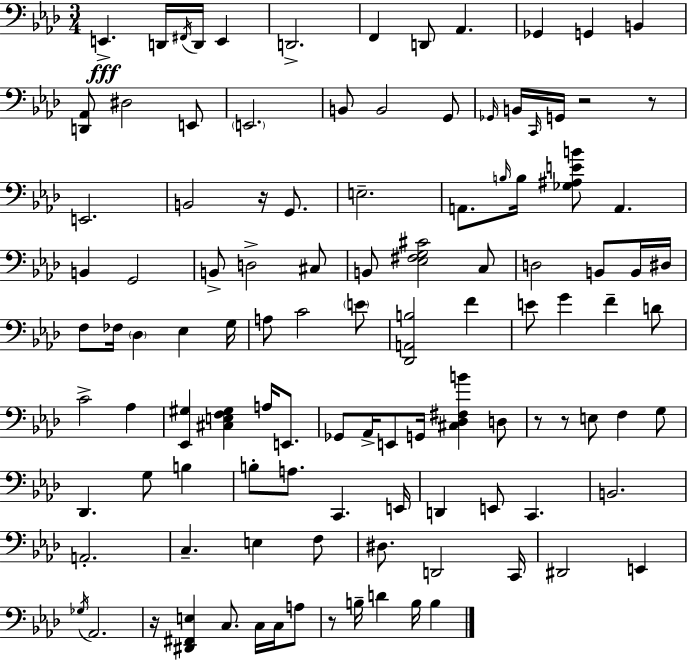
{
  \clef bass
  \numericTimeSignature
  \time 3/4
  \key aes \major
  e,4.->\fff d,16 \acciaccatura { fis,16 } d,16 e,4 | d,2.-> | f,4 d,8 aes,4. | ges,4 g,4 b,4 | \break <d, aes,>8 dis2 e,8 | \parenthesize e,2. | b,8 b,2 g,8 | \grace { ges,16 } b,16 \grace { c,16 } g,16 r2 r8 | \break e,2. | b,2 r16 g,8. | e2.-- | a,8. \grace { b16 } b16 <ges ais e' b'>8 a,4. | \break b,4 g,2 | b,8-> d2-> cis8 | b,8 <ees fis g cis'>2 c8 | d2 b,8 b,16 dis16 | \break f8 fes16 \parenthesize des4 ees4 g16 | a8 c'2 \parenthesize e'8 | <des, a, b>2 f'4 | e'8 g'4 f'4-- d'8 | \break c'2-> aes4 | <ees, gis>4 <cis e f gis>4 a16 e,8. | ges,8 aes,16-> e,8 g,16 <cis des fis b'>4 d8 | r8 r8 e8 f4 g8 | \break des,4. g8 b4 | b8-. a8. c,4. e,16 | d,4 e,8 c,4. | b,2. | \break a,2.-. | c4.-- e4 f8 | dis8. d,2 c,16 | dis,2 e,4 | \break \acciaccatura { ges16 } aes,2. | r16 <dis, fis, e>4 c8. c16 c16 a8 | r8 b16-- d'4 b16 b4 | \bar "|."
}